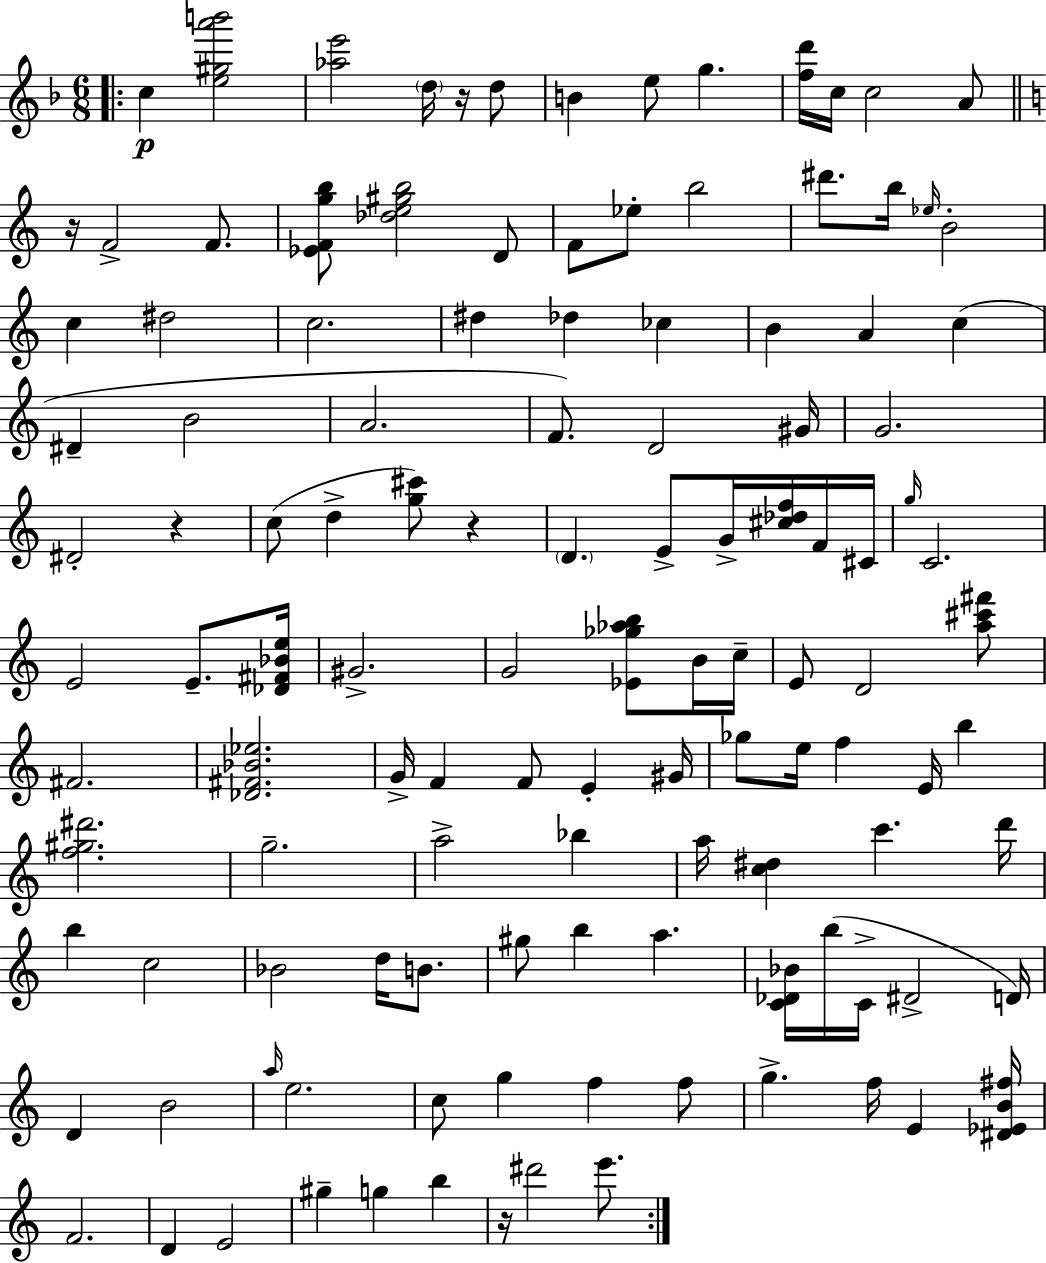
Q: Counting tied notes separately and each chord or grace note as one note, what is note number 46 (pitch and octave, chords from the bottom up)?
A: E4